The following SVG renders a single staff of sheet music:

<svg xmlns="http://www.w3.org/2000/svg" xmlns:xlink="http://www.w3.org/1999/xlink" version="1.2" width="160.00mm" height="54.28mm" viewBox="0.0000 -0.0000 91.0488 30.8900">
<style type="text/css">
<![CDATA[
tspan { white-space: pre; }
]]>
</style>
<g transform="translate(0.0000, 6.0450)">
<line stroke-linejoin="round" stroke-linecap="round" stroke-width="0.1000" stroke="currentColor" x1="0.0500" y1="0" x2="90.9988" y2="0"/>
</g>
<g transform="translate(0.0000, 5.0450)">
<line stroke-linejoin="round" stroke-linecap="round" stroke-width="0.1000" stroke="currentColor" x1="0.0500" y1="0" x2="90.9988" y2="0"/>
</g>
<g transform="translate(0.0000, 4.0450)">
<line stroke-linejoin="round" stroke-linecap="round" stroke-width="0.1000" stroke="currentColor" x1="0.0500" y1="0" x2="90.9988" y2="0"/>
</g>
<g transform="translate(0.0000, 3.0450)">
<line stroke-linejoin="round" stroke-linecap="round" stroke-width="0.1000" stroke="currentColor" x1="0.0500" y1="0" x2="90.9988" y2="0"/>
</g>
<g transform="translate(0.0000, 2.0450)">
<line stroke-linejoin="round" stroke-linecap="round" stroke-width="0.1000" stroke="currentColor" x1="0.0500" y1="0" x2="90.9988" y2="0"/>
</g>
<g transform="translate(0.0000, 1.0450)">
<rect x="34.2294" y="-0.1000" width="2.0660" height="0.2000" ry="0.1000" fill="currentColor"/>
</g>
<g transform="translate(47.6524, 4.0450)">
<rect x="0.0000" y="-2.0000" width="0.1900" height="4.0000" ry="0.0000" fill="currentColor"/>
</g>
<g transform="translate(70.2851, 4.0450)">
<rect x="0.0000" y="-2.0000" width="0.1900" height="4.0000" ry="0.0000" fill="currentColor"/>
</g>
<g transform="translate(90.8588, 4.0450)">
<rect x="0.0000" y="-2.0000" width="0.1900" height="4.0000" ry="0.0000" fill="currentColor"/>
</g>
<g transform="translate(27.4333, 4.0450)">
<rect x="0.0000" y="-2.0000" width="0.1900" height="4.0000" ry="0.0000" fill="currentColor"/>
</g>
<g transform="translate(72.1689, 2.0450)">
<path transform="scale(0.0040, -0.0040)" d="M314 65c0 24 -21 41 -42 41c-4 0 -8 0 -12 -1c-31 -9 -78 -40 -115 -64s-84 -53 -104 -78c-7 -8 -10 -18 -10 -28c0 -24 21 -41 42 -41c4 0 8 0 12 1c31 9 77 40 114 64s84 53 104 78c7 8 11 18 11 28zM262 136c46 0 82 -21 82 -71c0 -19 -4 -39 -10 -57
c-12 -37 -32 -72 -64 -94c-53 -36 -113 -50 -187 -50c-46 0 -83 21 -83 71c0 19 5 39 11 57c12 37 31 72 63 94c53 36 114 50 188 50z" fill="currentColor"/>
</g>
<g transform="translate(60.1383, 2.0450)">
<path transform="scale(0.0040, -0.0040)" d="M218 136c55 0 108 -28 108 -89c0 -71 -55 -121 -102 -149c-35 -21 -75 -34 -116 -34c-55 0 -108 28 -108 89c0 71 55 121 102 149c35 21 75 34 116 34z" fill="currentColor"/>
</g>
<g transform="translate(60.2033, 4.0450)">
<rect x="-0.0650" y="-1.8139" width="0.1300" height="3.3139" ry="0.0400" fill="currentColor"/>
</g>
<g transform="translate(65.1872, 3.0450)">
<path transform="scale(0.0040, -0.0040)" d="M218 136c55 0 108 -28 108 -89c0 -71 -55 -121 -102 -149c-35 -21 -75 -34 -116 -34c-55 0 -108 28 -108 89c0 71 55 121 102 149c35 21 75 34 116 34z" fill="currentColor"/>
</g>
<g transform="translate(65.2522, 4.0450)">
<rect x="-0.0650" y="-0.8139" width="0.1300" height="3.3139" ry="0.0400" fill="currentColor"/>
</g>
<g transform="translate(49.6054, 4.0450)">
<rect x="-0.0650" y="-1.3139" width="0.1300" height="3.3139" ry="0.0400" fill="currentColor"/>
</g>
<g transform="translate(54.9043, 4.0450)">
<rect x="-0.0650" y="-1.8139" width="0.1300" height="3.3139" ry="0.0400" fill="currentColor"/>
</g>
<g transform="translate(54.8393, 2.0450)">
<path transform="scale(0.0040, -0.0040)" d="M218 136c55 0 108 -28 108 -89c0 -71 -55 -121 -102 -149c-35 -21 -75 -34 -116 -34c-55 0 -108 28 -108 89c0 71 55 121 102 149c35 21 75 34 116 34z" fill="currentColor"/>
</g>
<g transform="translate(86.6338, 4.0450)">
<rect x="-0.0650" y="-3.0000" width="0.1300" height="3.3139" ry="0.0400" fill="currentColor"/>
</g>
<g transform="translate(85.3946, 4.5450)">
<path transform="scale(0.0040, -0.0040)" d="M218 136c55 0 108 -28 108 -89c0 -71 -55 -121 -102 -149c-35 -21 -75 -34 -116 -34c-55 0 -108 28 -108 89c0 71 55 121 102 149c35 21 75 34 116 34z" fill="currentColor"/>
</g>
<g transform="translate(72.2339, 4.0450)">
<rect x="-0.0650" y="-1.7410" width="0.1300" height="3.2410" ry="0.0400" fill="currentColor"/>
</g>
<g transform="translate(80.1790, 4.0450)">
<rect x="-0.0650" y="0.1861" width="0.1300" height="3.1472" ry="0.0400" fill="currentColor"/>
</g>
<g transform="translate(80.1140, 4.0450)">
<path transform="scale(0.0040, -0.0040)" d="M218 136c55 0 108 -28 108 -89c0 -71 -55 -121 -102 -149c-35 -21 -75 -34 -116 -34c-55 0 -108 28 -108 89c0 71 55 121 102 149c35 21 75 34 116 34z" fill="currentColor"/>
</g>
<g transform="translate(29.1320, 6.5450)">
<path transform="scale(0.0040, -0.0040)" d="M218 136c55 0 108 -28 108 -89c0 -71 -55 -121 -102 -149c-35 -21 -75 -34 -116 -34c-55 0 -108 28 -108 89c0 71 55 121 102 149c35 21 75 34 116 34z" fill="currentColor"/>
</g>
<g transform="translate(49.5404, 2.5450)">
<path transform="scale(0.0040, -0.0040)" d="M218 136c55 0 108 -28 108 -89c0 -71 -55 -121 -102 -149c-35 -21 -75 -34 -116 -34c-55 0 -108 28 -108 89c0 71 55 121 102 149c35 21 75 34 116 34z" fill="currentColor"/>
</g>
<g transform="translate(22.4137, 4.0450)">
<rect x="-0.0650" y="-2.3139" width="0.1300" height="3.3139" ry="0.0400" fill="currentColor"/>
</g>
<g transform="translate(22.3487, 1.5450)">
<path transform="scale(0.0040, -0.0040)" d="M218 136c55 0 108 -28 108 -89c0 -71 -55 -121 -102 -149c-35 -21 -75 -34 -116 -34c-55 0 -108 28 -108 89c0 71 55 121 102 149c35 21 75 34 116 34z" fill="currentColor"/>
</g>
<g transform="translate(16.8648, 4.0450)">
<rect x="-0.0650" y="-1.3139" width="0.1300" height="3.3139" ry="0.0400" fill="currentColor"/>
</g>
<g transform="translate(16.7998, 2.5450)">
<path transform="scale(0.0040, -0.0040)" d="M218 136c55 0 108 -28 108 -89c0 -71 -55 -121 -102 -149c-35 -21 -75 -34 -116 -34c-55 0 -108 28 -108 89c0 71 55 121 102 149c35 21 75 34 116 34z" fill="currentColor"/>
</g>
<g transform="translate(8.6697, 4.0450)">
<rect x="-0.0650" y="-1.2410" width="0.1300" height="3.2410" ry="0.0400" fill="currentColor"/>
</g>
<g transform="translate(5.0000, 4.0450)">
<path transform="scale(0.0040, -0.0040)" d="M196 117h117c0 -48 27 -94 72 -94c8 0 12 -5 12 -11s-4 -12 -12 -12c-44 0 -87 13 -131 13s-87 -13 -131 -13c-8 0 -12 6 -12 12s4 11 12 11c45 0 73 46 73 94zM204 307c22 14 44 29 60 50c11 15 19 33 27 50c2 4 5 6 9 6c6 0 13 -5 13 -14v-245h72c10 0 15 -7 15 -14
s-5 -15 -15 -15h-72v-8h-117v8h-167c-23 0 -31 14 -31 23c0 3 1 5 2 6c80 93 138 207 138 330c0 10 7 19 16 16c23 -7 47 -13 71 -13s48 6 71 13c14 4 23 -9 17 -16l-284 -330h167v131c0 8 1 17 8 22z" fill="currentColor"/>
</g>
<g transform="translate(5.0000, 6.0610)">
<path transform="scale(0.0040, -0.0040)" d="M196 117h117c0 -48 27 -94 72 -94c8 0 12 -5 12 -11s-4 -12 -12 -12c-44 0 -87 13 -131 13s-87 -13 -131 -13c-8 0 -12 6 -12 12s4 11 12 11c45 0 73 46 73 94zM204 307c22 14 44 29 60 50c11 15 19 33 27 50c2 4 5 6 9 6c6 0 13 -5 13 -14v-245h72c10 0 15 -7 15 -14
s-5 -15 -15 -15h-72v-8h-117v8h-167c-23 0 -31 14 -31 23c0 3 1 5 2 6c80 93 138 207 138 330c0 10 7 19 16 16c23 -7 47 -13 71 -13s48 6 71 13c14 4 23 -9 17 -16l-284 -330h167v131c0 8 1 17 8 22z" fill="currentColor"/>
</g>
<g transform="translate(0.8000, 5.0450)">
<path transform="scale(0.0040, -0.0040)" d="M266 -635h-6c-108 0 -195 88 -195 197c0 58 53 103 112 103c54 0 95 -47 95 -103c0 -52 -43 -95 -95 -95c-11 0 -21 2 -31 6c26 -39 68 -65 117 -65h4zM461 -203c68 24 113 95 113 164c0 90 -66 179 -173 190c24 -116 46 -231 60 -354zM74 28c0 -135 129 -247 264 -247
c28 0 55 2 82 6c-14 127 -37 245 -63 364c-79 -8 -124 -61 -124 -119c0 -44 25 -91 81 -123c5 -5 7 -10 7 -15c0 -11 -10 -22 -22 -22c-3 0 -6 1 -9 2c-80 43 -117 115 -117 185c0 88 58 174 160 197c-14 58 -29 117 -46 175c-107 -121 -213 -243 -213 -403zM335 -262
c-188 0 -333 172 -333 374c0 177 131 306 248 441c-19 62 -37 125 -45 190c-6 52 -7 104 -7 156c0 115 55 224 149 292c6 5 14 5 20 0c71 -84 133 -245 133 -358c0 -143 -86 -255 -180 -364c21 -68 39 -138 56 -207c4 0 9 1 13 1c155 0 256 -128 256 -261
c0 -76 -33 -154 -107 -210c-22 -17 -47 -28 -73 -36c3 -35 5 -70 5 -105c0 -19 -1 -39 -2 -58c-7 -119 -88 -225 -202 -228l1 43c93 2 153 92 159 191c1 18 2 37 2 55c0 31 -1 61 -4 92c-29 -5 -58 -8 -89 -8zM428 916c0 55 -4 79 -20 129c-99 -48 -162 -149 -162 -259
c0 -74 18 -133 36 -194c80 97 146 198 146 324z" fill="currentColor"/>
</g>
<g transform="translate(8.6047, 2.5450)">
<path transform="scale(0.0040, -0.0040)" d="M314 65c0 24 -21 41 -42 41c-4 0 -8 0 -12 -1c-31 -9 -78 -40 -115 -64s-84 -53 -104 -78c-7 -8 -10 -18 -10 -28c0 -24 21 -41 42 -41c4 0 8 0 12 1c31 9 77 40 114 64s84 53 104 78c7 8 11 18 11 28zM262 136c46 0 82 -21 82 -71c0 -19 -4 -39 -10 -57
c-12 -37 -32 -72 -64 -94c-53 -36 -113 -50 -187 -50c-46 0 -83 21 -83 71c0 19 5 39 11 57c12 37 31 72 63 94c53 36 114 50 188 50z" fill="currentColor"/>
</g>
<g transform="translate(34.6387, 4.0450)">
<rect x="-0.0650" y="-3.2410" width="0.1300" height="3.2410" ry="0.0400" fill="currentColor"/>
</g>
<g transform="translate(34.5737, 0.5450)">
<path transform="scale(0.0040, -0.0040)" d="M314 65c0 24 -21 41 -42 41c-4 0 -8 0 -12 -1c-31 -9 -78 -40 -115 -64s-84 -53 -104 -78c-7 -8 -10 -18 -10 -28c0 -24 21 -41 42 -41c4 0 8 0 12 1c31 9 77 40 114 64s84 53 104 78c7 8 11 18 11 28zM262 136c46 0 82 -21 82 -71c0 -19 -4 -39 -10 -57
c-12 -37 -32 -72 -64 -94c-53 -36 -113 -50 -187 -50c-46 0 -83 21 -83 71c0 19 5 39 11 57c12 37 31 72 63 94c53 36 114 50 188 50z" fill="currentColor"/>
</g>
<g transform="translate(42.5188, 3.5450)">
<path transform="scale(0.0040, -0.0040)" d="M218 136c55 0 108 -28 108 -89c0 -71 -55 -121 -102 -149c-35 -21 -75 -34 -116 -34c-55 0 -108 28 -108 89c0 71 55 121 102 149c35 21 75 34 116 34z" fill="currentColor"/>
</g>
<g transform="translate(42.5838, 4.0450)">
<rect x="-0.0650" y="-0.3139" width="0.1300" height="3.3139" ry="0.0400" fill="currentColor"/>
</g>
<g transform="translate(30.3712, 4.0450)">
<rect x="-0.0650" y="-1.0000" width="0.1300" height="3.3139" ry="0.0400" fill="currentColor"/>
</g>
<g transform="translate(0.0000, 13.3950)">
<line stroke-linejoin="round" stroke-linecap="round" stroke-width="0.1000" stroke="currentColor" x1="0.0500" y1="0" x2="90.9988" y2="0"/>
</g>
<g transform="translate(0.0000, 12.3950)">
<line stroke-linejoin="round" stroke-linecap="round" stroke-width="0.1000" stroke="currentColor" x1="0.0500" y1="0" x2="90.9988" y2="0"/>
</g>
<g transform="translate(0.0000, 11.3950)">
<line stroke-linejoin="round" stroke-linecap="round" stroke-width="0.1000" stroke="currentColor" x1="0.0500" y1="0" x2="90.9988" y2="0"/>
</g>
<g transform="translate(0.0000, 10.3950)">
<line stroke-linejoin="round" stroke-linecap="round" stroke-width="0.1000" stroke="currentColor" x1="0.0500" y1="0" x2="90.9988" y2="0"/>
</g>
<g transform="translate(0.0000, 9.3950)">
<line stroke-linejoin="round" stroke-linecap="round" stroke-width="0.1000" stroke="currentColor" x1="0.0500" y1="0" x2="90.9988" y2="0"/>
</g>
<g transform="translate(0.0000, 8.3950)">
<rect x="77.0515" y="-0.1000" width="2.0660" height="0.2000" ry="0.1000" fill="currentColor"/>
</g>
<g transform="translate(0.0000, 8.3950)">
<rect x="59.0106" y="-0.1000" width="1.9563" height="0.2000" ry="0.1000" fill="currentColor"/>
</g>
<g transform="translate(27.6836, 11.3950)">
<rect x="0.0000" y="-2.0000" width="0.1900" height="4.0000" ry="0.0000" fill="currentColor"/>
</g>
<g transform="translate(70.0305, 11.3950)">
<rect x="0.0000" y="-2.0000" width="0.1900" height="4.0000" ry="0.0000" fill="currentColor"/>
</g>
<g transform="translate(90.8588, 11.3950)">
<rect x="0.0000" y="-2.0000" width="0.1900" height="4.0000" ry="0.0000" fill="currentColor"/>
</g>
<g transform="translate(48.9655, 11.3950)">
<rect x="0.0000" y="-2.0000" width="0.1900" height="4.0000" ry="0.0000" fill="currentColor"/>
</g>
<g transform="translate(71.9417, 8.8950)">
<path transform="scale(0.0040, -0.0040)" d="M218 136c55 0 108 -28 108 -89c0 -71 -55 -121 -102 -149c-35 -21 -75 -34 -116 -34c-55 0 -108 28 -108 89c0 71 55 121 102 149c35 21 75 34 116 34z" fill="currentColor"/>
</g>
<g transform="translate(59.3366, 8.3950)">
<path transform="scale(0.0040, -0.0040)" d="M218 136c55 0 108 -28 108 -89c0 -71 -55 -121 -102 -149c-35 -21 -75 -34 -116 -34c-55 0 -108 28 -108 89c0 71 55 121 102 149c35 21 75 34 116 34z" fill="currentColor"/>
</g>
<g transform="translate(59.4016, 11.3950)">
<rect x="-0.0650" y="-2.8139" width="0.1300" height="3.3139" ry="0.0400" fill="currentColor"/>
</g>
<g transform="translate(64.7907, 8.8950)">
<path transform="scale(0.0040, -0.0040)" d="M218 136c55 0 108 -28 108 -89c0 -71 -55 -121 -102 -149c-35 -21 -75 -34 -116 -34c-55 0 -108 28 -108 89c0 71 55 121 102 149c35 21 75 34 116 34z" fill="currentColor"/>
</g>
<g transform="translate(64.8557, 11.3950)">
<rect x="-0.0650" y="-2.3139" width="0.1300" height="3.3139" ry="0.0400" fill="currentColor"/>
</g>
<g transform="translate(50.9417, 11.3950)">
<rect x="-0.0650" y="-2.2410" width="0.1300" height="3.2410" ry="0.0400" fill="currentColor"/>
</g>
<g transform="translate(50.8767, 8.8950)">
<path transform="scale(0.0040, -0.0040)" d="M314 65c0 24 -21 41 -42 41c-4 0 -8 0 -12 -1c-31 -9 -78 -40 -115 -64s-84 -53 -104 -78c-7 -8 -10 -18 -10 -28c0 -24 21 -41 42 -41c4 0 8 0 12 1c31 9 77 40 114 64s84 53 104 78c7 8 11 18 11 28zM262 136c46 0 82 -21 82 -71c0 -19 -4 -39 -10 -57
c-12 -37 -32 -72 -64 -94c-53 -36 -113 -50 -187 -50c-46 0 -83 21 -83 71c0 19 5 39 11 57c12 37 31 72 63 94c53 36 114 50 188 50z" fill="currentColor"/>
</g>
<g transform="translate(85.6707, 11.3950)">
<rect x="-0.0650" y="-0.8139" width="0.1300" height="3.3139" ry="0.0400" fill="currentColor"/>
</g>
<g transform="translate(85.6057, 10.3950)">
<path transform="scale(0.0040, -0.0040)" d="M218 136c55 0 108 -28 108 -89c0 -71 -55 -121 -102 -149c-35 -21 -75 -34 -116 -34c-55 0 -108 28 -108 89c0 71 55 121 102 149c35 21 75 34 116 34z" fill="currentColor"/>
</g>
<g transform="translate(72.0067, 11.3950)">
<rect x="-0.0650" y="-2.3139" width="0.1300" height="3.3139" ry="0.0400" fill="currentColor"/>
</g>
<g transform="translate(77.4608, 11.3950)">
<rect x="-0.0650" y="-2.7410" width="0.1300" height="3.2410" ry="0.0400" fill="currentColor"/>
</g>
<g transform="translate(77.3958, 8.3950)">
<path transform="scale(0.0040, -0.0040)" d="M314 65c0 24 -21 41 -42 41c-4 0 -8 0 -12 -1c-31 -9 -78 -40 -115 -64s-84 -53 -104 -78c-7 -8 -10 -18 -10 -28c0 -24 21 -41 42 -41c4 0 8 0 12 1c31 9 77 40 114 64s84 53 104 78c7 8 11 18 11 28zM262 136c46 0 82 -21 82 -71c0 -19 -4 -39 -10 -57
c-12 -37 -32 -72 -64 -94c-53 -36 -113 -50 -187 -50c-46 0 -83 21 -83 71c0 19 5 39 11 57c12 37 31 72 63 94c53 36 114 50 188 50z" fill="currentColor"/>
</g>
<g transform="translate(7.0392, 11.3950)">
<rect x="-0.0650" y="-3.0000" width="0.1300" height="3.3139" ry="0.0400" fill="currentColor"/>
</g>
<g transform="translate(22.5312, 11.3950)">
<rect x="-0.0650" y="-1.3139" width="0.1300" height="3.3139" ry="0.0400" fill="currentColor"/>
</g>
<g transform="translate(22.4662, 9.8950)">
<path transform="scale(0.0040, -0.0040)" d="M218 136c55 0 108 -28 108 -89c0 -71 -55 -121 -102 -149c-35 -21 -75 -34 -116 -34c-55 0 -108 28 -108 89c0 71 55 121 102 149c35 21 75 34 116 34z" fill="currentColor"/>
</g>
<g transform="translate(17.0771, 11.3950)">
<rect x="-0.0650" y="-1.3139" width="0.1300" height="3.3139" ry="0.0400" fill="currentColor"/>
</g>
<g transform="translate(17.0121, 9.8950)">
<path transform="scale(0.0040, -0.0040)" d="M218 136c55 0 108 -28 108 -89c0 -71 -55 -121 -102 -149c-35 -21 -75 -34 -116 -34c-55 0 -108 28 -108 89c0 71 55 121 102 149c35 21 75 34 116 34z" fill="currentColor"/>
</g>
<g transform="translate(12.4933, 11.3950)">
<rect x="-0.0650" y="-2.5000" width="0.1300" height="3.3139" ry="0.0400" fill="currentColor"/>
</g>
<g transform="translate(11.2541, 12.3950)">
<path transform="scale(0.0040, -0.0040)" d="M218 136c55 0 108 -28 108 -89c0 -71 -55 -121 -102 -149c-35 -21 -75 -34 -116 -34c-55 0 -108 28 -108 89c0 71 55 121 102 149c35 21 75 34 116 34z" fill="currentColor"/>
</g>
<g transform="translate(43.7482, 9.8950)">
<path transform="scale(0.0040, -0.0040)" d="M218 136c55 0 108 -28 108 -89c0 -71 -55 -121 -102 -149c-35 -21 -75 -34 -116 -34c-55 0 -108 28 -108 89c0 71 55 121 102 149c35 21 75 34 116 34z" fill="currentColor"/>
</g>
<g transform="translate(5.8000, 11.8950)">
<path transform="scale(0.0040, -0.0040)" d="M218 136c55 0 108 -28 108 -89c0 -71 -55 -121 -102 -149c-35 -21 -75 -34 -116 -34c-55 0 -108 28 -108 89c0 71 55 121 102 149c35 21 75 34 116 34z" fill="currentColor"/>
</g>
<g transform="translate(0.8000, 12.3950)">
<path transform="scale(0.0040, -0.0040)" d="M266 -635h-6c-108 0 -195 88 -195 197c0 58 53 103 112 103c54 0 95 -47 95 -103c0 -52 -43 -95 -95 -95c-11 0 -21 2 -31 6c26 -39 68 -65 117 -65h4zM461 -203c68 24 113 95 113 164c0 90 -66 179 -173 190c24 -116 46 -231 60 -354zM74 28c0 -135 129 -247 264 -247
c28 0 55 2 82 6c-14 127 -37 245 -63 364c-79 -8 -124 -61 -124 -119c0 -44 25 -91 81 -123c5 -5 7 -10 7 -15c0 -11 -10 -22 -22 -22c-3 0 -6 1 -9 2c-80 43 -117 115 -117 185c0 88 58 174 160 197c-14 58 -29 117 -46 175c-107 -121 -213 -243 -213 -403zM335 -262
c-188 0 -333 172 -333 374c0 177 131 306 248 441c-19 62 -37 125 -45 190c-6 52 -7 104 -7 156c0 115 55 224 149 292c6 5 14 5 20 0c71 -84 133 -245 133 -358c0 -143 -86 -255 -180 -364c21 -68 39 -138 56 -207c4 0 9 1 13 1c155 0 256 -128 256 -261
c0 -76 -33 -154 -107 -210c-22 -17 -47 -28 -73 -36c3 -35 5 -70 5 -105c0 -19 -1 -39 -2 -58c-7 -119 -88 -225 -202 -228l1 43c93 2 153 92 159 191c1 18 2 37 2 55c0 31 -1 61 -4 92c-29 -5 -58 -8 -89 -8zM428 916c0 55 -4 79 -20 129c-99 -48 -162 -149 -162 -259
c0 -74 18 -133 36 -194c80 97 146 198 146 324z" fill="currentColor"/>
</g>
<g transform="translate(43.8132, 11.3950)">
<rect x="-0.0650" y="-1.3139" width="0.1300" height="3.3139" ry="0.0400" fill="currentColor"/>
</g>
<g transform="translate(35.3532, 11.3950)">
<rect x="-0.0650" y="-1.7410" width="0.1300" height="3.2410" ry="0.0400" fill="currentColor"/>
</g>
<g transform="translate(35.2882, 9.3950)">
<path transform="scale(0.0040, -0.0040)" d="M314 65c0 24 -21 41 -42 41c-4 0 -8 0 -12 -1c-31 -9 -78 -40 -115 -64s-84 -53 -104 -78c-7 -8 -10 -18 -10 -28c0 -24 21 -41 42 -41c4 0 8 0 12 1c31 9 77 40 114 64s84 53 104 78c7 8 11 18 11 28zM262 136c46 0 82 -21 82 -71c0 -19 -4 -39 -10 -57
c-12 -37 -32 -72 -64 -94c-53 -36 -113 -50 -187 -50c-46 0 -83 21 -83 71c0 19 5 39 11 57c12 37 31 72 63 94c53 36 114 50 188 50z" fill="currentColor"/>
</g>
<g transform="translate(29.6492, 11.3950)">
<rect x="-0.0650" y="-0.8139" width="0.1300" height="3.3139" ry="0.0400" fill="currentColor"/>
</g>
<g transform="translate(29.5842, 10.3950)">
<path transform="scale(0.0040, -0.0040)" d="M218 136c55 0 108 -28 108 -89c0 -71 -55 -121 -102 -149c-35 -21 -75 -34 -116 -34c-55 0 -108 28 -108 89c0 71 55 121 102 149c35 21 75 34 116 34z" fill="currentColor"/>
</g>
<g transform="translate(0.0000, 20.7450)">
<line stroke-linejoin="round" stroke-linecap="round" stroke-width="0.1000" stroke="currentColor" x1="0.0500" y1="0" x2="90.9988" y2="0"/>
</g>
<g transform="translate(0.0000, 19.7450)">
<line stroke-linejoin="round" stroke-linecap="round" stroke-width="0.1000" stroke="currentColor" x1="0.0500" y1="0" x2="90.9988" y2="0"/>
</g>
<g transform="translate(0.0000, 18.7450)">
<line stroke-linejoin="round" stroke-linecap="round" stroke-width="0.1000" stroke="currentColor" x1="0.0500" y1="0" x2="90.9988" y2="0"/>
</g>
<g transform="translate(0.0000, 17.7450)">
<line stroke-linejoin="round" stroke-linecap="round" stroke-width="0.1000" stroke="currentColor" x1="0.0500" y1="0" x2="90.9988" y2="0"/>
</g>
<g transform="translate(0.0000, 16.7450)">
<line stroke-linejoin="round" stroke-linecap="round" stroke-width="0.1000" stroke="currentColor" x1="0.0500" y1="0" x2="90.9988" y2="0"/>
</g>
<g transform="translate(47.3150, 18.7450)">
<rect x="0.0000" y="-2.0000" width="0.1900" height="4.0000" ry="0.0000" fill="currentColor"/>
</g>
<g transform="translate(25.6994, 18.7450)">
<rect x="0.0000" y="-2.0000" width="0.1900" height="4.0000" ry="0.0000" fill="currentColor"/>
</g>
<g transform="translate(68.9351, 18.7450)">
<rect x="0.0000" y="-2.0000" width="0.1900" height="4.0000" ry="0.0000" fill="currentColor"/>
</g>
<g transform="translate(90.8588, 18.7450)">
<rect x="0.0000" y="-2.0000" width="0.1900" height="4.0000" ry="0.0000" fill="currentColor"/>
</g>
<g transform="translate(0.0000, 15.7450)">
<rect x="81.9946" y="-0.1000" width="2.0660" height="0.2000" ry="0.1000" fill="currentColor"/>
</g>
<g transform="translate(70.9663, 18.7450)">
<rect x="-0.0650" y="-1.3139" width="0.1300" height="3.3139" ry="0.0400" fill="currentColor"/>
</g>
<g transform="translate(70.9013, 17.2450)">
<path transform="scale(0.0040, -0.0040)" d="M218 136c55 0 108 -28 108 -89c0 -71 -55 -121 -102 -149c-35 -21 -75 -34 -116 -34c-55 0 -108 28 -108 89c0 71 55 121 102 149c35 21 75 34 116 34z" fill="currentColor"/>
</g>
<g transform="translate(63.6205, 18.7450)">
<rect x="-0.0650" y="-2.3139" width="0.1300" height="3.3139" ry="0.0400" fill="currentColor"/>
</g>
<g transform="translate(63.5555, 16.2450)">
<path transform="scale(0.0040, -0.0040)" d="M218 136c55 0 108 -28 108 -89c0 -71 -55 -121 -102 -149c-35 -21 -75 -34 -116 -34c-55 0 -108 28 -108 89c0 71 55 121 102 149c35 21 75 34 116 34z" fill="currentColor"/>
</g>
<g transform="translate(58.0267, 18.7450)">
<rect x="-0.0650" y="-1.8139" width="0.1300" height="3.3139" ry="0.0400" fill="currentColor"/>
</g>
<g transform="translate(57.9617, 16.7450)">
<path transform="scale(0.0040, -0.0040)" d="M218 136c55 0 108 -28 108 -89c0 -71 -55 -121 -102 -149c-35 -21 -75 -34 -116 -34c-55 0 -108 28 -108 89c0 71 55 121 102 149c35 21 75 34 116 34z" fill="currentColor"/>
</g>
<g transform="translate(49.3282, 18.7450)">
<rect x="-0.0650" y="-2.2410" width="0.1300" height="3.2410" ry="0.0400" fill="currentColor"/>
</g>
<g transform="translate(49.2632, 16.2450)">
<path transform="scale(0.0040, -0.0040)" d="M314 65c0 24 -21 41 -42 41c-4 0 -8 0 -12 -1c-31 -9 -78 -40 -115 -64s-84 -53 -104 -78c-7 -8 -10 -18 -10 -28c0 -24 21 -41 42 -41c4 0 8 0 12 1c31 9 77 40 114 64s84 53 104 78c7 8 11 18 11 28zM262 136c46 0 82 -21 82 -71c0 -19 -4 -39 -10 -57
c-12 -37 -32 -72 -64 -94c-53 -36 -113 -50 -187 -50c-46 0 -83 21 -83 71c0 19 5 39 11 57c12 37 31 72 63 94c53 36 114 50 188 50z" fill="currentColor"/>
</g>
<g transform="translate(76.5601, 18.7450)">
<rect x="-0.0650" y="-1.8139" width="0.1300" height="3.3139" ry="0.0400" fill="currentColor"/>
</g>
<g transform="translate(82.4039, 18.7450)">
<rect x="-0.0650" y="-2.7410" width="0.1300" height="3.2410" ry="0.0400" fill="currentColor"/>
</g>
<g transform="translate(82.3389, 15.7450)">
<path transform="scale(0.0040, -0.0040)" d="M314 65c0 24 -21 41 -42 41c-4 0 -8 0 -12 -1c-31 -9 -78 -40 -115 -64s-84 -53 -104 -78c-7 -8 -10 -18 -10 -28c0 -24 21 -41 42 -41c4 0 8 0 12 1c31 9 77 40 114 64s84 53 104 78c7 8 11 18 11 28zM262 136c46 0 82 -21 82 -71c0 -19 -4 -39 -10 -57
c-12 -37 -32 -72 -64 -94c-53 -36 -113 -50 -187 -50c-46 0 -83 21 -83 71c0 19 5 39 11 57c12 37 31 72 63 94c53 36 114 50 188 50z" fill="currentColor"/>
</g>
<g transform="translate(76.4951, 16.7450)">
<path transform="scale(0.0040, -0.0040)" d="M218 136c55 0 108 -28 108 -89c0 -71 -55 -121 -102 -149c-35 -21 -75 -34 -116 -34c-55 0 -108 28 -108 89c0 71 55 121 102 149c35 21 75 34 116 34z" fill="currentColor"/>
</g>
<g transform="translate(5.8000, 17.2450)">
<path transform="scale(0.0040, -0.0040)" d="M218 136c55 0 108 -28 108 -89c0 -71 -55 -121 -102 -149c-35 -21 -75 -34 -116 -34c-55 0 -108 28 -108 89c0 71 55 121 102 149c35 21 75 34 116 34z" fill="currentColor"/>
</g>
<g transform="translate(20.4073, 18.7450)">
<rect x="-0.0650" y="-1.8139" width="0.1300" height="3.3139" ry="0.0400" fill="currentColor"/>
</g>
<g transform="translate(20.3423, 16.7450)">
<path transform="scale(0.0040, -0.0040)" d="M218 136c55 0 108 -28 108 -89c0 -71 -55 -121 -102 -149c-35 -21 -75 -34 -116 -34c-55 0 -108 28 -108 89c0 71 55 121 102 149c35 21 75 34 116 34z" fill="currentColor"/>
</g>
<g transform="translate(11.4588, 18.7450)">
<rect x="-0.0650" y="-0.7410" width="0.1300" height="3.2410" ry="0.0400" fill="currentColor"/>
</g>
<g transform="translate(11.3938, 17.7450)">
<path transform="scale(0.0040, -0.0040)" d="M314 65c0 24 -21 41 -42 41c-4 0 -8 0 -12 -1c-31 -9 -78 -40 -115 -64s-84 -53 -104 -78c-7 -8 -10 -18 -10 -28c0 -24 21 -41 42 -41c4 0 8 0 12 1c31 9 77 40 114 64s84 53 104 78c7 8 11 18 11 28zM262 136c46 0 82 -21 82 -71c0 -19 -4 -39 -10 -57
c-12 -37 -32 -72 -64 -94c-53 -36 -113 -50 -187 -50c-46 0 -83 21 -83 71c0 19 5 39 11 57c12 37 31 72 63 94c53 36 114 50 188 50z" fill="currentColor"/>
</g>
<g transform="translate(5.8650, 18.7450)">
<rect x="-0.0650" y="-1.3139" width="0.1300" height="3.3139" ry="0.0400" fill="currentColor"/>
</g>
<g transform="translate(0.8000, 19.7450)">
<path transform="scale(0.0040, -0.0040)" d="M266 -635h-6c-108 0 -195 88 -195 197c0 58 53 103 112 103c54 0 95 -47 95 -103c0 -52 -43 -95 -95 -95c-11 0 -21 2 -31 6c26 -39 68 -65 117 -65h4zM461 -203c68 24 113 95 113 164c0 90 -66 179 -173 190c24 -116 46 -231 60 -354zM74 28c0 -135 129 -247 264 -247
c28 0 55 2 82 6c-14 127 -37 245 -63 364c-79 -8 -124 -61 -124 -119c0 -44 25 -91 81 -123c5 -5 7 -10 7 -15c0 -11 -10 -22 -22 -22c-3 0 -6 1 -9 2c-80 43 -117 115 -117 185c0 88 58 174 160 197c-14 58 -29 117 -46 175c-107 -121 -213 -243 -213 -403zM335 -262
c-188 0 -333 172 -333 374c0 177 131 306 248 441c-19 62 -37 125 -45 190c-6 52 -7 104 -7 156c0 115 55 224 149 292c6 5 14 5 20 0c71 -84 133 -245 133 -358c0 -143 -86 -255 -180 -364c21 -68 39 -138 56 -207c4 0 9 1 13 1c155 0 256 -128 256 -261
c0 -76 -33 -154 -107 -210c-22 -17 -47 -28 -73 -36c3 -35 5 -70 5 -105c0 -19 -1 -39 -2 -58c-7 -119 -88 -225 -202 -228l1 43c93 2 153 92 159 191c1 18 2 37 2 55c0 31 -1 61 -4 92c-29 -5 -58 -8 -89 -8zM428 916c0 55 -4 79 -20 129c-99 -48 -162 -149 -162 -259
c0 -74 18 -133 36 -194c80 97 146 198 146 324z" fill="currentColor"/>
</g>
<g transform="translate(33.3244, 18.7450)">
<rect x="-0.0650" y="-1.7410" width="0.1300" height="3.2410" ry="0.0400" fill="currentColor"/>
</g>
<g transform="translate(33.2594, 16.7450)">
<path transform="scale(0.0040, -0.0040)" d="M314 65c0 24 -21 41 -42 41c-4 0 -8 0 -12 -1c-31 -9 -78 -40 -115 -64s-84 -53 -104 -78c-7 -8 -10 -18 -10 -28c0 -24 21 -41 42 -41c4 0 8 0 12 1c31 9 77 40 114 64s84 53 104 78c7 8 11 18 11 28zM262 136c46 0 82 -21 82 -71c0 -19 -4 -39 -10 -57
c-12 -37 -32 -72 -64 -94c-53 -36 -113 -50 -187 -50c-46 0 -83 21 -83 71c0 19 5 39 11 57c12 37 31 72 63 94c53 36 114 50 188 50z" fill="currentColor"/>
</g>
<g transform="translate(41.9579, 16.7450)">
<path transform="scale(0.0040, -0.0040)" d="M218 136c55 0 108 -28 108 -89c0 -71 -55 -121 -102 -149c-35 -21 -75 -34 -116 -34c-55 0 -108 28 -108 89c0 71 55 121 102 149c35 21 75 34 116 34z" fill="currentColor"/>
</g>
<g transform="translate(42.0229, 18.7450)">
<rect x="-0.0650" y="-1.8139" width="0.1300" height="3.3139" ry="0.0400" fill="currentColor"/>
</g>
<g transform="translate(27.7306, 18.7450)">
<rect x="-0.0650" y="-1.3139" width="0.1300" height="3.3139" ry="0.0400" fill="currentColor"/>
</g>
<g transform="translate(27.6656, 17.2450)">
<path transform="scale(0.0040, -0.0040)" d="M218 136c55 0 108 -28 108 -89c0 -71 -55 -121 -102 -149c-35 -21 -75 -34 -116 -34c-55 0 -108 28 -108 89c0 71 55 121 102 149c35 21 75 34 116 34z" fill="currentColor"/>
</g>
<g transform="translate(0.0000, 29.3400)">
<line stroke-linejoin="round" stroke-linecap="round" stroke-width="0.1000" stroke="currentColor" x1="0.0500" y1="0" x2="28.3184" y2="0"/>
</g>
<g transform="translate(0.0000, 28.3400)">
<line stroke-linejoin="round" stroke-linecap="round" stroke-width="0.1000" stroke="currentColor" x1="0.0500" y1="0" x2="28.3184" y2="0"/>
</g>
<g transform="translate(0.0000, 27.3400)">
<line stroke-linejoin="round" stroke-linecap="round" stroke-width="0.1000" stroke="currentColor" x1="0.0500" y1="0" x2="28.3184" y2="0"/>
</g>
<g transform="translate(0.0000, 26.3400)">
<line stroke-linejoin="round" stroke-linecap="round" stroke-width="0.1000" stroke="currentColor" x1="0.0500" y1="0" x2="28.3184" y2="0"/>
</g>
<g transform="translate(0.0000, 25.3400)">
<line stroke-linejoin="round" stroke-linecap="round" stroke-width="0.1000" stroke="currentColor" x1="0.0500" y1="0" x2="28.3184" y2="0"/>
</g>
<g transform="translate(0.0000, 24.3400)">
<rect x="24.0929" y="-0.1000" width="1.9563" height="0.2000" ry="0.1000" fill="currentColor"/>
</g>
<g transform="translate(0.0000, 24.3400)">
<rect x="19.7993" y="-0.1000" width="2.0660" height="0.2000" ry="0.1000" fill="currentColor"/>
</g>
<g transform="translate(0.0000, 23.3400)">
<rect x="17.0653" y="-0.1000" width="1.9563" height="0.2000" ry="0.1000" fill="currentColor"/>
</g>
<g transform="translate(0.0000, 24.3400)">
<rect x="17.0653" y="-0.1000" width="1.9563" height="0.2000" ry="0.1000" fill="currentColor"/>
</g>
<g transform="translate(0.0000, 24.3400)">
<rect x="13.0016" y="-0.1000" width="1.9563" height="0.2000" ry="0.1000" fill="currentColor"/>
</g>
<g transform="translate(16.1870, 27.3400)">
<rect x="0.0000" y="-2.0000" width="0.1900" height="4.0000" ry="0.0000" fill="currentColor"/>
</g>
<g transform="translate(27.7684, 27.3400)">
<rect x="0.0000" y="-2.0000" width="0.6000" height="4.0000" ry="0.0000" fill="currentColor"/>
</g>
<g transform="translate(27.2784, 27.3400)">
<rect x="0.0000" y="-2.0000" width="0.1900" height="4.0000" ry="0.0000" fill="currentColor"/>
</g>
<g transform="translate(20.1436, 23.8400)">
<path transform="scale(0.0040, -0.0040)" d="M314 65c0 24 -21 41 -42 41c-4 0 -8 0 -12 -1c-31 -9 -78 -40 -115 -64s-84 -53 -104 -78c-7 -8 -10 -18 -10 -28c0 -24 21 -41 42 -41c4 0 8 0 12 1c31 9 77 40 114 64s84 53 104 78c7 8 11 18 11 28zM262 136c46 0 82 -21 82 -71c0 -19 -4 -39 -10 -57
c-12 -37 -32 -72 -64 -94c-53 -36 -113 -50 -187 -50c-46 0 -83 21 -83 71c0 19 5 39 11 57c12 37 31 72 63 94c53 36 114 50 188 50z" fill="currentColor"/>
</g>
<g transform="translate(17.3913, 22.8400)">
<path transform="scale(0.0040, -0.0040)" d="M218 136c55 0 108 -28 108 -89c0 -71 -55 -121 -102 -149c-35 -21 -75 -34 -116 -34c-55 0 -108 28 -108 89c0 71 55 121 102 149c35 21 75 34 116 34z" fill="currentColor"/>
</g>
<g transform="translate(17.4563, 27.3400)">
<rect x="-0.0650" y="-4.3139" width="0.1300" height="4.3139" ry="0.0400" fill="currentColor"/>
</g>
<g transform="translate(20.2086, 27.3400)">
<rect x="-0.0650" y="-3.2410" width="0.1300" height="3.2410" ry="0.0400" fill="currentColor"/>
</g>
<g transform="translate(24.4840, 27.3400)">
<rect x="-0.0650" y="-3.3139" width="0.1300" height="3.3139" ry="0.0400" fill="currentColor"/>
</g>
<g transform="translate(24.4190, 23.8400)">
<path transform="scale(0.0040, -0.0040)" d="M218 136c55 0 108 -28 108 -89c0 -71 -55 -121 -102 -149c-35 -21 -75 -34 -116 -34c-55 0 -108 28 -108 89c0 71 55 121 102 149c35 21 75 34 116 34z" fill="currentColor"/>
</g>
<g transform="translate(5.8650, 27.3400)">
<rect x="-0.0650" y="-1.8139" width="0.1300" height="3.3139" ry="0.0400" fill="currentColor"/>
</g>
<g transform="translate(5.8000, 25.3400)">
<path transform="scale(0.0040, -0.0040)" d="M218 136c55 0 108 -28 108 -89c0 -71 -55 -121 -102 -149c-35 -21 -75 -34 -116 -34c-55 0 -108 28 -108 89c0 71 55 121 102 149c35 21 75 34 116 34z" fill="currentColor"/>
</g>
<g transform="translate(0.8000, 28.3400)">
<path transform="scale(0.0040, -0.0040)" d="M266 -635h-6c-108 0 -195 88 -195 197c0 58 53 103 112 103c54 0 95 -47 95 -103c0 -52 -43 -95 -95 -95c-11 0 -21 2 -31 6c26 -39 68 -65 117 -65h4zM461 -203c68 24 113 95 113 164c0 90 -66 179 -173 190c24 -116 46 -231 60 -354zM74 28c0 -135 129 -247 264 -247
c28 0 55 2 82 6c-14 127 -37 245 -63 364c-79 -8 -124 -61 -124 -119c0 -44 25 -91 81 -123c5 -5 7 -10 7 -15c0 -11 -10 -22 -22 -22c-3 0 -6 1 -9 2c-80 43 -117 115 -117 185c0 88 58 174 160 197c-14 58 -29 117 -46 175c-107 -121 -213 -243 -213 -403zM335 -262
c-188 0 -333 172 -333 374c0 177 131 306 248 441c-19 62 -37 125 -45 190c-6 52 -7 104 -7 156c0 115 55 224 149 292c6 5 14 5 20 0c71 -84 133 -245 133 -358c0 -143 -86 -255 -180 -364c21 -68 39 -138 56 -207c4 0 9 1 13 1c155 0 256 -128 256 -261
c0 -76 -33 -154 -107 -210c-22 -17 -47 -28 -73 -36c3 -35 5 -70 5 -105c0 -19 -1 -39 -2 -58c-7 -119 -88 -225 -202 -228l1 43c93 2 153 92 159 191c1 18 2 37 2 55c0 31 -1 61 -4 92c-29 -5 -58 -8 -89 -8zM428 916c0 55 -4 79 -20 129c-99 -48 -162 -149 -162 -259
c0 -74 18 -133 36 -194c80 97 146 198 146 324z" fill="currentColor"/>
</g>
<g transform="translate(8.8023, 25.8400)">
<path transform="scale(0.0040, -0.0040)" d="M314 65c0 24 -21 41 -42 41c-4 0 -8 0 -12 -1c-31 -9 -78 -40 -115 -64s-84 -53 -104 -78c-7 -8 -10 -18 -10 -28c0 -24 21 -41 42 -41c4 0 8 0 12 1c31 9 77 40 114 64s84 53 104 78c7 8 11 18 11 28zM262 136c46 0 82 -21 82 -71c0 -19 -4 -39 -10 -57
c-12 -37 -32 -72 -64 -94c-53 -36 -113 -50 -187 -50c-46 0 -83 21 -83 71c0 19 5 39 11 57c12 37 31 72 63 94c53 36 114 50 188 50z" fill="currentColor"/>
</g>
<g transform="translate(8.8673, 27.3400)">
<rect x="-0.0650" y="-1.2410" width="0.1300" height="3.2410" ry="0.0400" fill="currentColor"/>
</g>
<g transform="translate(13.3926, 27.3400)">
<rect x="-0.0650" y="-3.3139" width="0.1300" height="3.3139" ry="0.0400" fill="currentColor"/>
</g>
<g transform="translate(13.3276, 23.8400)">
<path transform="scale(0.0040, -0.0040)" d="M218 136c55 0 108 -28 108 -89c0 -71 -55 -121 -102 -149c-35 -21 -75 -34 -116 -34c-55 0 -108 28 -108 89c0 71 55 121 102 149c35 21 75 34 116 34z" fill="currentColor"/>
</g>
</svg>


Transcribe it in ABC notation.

X:1
T:
M:4/4
L:1/8
K:C
e4 e2 g2 | D2 b4 c2 | e2 f2 f2 d2 | f4 B2 A2 |
A2 G2 e2 e2 | d2 f4 e2 | g4 a2 g2 | g2 a4 d2 |
e2 d4 f2 | e2 f4 f2 | g4 f2 g2 | e2 f2 a4 |
f2 e4 b2 | d'2 b4 b2 |]